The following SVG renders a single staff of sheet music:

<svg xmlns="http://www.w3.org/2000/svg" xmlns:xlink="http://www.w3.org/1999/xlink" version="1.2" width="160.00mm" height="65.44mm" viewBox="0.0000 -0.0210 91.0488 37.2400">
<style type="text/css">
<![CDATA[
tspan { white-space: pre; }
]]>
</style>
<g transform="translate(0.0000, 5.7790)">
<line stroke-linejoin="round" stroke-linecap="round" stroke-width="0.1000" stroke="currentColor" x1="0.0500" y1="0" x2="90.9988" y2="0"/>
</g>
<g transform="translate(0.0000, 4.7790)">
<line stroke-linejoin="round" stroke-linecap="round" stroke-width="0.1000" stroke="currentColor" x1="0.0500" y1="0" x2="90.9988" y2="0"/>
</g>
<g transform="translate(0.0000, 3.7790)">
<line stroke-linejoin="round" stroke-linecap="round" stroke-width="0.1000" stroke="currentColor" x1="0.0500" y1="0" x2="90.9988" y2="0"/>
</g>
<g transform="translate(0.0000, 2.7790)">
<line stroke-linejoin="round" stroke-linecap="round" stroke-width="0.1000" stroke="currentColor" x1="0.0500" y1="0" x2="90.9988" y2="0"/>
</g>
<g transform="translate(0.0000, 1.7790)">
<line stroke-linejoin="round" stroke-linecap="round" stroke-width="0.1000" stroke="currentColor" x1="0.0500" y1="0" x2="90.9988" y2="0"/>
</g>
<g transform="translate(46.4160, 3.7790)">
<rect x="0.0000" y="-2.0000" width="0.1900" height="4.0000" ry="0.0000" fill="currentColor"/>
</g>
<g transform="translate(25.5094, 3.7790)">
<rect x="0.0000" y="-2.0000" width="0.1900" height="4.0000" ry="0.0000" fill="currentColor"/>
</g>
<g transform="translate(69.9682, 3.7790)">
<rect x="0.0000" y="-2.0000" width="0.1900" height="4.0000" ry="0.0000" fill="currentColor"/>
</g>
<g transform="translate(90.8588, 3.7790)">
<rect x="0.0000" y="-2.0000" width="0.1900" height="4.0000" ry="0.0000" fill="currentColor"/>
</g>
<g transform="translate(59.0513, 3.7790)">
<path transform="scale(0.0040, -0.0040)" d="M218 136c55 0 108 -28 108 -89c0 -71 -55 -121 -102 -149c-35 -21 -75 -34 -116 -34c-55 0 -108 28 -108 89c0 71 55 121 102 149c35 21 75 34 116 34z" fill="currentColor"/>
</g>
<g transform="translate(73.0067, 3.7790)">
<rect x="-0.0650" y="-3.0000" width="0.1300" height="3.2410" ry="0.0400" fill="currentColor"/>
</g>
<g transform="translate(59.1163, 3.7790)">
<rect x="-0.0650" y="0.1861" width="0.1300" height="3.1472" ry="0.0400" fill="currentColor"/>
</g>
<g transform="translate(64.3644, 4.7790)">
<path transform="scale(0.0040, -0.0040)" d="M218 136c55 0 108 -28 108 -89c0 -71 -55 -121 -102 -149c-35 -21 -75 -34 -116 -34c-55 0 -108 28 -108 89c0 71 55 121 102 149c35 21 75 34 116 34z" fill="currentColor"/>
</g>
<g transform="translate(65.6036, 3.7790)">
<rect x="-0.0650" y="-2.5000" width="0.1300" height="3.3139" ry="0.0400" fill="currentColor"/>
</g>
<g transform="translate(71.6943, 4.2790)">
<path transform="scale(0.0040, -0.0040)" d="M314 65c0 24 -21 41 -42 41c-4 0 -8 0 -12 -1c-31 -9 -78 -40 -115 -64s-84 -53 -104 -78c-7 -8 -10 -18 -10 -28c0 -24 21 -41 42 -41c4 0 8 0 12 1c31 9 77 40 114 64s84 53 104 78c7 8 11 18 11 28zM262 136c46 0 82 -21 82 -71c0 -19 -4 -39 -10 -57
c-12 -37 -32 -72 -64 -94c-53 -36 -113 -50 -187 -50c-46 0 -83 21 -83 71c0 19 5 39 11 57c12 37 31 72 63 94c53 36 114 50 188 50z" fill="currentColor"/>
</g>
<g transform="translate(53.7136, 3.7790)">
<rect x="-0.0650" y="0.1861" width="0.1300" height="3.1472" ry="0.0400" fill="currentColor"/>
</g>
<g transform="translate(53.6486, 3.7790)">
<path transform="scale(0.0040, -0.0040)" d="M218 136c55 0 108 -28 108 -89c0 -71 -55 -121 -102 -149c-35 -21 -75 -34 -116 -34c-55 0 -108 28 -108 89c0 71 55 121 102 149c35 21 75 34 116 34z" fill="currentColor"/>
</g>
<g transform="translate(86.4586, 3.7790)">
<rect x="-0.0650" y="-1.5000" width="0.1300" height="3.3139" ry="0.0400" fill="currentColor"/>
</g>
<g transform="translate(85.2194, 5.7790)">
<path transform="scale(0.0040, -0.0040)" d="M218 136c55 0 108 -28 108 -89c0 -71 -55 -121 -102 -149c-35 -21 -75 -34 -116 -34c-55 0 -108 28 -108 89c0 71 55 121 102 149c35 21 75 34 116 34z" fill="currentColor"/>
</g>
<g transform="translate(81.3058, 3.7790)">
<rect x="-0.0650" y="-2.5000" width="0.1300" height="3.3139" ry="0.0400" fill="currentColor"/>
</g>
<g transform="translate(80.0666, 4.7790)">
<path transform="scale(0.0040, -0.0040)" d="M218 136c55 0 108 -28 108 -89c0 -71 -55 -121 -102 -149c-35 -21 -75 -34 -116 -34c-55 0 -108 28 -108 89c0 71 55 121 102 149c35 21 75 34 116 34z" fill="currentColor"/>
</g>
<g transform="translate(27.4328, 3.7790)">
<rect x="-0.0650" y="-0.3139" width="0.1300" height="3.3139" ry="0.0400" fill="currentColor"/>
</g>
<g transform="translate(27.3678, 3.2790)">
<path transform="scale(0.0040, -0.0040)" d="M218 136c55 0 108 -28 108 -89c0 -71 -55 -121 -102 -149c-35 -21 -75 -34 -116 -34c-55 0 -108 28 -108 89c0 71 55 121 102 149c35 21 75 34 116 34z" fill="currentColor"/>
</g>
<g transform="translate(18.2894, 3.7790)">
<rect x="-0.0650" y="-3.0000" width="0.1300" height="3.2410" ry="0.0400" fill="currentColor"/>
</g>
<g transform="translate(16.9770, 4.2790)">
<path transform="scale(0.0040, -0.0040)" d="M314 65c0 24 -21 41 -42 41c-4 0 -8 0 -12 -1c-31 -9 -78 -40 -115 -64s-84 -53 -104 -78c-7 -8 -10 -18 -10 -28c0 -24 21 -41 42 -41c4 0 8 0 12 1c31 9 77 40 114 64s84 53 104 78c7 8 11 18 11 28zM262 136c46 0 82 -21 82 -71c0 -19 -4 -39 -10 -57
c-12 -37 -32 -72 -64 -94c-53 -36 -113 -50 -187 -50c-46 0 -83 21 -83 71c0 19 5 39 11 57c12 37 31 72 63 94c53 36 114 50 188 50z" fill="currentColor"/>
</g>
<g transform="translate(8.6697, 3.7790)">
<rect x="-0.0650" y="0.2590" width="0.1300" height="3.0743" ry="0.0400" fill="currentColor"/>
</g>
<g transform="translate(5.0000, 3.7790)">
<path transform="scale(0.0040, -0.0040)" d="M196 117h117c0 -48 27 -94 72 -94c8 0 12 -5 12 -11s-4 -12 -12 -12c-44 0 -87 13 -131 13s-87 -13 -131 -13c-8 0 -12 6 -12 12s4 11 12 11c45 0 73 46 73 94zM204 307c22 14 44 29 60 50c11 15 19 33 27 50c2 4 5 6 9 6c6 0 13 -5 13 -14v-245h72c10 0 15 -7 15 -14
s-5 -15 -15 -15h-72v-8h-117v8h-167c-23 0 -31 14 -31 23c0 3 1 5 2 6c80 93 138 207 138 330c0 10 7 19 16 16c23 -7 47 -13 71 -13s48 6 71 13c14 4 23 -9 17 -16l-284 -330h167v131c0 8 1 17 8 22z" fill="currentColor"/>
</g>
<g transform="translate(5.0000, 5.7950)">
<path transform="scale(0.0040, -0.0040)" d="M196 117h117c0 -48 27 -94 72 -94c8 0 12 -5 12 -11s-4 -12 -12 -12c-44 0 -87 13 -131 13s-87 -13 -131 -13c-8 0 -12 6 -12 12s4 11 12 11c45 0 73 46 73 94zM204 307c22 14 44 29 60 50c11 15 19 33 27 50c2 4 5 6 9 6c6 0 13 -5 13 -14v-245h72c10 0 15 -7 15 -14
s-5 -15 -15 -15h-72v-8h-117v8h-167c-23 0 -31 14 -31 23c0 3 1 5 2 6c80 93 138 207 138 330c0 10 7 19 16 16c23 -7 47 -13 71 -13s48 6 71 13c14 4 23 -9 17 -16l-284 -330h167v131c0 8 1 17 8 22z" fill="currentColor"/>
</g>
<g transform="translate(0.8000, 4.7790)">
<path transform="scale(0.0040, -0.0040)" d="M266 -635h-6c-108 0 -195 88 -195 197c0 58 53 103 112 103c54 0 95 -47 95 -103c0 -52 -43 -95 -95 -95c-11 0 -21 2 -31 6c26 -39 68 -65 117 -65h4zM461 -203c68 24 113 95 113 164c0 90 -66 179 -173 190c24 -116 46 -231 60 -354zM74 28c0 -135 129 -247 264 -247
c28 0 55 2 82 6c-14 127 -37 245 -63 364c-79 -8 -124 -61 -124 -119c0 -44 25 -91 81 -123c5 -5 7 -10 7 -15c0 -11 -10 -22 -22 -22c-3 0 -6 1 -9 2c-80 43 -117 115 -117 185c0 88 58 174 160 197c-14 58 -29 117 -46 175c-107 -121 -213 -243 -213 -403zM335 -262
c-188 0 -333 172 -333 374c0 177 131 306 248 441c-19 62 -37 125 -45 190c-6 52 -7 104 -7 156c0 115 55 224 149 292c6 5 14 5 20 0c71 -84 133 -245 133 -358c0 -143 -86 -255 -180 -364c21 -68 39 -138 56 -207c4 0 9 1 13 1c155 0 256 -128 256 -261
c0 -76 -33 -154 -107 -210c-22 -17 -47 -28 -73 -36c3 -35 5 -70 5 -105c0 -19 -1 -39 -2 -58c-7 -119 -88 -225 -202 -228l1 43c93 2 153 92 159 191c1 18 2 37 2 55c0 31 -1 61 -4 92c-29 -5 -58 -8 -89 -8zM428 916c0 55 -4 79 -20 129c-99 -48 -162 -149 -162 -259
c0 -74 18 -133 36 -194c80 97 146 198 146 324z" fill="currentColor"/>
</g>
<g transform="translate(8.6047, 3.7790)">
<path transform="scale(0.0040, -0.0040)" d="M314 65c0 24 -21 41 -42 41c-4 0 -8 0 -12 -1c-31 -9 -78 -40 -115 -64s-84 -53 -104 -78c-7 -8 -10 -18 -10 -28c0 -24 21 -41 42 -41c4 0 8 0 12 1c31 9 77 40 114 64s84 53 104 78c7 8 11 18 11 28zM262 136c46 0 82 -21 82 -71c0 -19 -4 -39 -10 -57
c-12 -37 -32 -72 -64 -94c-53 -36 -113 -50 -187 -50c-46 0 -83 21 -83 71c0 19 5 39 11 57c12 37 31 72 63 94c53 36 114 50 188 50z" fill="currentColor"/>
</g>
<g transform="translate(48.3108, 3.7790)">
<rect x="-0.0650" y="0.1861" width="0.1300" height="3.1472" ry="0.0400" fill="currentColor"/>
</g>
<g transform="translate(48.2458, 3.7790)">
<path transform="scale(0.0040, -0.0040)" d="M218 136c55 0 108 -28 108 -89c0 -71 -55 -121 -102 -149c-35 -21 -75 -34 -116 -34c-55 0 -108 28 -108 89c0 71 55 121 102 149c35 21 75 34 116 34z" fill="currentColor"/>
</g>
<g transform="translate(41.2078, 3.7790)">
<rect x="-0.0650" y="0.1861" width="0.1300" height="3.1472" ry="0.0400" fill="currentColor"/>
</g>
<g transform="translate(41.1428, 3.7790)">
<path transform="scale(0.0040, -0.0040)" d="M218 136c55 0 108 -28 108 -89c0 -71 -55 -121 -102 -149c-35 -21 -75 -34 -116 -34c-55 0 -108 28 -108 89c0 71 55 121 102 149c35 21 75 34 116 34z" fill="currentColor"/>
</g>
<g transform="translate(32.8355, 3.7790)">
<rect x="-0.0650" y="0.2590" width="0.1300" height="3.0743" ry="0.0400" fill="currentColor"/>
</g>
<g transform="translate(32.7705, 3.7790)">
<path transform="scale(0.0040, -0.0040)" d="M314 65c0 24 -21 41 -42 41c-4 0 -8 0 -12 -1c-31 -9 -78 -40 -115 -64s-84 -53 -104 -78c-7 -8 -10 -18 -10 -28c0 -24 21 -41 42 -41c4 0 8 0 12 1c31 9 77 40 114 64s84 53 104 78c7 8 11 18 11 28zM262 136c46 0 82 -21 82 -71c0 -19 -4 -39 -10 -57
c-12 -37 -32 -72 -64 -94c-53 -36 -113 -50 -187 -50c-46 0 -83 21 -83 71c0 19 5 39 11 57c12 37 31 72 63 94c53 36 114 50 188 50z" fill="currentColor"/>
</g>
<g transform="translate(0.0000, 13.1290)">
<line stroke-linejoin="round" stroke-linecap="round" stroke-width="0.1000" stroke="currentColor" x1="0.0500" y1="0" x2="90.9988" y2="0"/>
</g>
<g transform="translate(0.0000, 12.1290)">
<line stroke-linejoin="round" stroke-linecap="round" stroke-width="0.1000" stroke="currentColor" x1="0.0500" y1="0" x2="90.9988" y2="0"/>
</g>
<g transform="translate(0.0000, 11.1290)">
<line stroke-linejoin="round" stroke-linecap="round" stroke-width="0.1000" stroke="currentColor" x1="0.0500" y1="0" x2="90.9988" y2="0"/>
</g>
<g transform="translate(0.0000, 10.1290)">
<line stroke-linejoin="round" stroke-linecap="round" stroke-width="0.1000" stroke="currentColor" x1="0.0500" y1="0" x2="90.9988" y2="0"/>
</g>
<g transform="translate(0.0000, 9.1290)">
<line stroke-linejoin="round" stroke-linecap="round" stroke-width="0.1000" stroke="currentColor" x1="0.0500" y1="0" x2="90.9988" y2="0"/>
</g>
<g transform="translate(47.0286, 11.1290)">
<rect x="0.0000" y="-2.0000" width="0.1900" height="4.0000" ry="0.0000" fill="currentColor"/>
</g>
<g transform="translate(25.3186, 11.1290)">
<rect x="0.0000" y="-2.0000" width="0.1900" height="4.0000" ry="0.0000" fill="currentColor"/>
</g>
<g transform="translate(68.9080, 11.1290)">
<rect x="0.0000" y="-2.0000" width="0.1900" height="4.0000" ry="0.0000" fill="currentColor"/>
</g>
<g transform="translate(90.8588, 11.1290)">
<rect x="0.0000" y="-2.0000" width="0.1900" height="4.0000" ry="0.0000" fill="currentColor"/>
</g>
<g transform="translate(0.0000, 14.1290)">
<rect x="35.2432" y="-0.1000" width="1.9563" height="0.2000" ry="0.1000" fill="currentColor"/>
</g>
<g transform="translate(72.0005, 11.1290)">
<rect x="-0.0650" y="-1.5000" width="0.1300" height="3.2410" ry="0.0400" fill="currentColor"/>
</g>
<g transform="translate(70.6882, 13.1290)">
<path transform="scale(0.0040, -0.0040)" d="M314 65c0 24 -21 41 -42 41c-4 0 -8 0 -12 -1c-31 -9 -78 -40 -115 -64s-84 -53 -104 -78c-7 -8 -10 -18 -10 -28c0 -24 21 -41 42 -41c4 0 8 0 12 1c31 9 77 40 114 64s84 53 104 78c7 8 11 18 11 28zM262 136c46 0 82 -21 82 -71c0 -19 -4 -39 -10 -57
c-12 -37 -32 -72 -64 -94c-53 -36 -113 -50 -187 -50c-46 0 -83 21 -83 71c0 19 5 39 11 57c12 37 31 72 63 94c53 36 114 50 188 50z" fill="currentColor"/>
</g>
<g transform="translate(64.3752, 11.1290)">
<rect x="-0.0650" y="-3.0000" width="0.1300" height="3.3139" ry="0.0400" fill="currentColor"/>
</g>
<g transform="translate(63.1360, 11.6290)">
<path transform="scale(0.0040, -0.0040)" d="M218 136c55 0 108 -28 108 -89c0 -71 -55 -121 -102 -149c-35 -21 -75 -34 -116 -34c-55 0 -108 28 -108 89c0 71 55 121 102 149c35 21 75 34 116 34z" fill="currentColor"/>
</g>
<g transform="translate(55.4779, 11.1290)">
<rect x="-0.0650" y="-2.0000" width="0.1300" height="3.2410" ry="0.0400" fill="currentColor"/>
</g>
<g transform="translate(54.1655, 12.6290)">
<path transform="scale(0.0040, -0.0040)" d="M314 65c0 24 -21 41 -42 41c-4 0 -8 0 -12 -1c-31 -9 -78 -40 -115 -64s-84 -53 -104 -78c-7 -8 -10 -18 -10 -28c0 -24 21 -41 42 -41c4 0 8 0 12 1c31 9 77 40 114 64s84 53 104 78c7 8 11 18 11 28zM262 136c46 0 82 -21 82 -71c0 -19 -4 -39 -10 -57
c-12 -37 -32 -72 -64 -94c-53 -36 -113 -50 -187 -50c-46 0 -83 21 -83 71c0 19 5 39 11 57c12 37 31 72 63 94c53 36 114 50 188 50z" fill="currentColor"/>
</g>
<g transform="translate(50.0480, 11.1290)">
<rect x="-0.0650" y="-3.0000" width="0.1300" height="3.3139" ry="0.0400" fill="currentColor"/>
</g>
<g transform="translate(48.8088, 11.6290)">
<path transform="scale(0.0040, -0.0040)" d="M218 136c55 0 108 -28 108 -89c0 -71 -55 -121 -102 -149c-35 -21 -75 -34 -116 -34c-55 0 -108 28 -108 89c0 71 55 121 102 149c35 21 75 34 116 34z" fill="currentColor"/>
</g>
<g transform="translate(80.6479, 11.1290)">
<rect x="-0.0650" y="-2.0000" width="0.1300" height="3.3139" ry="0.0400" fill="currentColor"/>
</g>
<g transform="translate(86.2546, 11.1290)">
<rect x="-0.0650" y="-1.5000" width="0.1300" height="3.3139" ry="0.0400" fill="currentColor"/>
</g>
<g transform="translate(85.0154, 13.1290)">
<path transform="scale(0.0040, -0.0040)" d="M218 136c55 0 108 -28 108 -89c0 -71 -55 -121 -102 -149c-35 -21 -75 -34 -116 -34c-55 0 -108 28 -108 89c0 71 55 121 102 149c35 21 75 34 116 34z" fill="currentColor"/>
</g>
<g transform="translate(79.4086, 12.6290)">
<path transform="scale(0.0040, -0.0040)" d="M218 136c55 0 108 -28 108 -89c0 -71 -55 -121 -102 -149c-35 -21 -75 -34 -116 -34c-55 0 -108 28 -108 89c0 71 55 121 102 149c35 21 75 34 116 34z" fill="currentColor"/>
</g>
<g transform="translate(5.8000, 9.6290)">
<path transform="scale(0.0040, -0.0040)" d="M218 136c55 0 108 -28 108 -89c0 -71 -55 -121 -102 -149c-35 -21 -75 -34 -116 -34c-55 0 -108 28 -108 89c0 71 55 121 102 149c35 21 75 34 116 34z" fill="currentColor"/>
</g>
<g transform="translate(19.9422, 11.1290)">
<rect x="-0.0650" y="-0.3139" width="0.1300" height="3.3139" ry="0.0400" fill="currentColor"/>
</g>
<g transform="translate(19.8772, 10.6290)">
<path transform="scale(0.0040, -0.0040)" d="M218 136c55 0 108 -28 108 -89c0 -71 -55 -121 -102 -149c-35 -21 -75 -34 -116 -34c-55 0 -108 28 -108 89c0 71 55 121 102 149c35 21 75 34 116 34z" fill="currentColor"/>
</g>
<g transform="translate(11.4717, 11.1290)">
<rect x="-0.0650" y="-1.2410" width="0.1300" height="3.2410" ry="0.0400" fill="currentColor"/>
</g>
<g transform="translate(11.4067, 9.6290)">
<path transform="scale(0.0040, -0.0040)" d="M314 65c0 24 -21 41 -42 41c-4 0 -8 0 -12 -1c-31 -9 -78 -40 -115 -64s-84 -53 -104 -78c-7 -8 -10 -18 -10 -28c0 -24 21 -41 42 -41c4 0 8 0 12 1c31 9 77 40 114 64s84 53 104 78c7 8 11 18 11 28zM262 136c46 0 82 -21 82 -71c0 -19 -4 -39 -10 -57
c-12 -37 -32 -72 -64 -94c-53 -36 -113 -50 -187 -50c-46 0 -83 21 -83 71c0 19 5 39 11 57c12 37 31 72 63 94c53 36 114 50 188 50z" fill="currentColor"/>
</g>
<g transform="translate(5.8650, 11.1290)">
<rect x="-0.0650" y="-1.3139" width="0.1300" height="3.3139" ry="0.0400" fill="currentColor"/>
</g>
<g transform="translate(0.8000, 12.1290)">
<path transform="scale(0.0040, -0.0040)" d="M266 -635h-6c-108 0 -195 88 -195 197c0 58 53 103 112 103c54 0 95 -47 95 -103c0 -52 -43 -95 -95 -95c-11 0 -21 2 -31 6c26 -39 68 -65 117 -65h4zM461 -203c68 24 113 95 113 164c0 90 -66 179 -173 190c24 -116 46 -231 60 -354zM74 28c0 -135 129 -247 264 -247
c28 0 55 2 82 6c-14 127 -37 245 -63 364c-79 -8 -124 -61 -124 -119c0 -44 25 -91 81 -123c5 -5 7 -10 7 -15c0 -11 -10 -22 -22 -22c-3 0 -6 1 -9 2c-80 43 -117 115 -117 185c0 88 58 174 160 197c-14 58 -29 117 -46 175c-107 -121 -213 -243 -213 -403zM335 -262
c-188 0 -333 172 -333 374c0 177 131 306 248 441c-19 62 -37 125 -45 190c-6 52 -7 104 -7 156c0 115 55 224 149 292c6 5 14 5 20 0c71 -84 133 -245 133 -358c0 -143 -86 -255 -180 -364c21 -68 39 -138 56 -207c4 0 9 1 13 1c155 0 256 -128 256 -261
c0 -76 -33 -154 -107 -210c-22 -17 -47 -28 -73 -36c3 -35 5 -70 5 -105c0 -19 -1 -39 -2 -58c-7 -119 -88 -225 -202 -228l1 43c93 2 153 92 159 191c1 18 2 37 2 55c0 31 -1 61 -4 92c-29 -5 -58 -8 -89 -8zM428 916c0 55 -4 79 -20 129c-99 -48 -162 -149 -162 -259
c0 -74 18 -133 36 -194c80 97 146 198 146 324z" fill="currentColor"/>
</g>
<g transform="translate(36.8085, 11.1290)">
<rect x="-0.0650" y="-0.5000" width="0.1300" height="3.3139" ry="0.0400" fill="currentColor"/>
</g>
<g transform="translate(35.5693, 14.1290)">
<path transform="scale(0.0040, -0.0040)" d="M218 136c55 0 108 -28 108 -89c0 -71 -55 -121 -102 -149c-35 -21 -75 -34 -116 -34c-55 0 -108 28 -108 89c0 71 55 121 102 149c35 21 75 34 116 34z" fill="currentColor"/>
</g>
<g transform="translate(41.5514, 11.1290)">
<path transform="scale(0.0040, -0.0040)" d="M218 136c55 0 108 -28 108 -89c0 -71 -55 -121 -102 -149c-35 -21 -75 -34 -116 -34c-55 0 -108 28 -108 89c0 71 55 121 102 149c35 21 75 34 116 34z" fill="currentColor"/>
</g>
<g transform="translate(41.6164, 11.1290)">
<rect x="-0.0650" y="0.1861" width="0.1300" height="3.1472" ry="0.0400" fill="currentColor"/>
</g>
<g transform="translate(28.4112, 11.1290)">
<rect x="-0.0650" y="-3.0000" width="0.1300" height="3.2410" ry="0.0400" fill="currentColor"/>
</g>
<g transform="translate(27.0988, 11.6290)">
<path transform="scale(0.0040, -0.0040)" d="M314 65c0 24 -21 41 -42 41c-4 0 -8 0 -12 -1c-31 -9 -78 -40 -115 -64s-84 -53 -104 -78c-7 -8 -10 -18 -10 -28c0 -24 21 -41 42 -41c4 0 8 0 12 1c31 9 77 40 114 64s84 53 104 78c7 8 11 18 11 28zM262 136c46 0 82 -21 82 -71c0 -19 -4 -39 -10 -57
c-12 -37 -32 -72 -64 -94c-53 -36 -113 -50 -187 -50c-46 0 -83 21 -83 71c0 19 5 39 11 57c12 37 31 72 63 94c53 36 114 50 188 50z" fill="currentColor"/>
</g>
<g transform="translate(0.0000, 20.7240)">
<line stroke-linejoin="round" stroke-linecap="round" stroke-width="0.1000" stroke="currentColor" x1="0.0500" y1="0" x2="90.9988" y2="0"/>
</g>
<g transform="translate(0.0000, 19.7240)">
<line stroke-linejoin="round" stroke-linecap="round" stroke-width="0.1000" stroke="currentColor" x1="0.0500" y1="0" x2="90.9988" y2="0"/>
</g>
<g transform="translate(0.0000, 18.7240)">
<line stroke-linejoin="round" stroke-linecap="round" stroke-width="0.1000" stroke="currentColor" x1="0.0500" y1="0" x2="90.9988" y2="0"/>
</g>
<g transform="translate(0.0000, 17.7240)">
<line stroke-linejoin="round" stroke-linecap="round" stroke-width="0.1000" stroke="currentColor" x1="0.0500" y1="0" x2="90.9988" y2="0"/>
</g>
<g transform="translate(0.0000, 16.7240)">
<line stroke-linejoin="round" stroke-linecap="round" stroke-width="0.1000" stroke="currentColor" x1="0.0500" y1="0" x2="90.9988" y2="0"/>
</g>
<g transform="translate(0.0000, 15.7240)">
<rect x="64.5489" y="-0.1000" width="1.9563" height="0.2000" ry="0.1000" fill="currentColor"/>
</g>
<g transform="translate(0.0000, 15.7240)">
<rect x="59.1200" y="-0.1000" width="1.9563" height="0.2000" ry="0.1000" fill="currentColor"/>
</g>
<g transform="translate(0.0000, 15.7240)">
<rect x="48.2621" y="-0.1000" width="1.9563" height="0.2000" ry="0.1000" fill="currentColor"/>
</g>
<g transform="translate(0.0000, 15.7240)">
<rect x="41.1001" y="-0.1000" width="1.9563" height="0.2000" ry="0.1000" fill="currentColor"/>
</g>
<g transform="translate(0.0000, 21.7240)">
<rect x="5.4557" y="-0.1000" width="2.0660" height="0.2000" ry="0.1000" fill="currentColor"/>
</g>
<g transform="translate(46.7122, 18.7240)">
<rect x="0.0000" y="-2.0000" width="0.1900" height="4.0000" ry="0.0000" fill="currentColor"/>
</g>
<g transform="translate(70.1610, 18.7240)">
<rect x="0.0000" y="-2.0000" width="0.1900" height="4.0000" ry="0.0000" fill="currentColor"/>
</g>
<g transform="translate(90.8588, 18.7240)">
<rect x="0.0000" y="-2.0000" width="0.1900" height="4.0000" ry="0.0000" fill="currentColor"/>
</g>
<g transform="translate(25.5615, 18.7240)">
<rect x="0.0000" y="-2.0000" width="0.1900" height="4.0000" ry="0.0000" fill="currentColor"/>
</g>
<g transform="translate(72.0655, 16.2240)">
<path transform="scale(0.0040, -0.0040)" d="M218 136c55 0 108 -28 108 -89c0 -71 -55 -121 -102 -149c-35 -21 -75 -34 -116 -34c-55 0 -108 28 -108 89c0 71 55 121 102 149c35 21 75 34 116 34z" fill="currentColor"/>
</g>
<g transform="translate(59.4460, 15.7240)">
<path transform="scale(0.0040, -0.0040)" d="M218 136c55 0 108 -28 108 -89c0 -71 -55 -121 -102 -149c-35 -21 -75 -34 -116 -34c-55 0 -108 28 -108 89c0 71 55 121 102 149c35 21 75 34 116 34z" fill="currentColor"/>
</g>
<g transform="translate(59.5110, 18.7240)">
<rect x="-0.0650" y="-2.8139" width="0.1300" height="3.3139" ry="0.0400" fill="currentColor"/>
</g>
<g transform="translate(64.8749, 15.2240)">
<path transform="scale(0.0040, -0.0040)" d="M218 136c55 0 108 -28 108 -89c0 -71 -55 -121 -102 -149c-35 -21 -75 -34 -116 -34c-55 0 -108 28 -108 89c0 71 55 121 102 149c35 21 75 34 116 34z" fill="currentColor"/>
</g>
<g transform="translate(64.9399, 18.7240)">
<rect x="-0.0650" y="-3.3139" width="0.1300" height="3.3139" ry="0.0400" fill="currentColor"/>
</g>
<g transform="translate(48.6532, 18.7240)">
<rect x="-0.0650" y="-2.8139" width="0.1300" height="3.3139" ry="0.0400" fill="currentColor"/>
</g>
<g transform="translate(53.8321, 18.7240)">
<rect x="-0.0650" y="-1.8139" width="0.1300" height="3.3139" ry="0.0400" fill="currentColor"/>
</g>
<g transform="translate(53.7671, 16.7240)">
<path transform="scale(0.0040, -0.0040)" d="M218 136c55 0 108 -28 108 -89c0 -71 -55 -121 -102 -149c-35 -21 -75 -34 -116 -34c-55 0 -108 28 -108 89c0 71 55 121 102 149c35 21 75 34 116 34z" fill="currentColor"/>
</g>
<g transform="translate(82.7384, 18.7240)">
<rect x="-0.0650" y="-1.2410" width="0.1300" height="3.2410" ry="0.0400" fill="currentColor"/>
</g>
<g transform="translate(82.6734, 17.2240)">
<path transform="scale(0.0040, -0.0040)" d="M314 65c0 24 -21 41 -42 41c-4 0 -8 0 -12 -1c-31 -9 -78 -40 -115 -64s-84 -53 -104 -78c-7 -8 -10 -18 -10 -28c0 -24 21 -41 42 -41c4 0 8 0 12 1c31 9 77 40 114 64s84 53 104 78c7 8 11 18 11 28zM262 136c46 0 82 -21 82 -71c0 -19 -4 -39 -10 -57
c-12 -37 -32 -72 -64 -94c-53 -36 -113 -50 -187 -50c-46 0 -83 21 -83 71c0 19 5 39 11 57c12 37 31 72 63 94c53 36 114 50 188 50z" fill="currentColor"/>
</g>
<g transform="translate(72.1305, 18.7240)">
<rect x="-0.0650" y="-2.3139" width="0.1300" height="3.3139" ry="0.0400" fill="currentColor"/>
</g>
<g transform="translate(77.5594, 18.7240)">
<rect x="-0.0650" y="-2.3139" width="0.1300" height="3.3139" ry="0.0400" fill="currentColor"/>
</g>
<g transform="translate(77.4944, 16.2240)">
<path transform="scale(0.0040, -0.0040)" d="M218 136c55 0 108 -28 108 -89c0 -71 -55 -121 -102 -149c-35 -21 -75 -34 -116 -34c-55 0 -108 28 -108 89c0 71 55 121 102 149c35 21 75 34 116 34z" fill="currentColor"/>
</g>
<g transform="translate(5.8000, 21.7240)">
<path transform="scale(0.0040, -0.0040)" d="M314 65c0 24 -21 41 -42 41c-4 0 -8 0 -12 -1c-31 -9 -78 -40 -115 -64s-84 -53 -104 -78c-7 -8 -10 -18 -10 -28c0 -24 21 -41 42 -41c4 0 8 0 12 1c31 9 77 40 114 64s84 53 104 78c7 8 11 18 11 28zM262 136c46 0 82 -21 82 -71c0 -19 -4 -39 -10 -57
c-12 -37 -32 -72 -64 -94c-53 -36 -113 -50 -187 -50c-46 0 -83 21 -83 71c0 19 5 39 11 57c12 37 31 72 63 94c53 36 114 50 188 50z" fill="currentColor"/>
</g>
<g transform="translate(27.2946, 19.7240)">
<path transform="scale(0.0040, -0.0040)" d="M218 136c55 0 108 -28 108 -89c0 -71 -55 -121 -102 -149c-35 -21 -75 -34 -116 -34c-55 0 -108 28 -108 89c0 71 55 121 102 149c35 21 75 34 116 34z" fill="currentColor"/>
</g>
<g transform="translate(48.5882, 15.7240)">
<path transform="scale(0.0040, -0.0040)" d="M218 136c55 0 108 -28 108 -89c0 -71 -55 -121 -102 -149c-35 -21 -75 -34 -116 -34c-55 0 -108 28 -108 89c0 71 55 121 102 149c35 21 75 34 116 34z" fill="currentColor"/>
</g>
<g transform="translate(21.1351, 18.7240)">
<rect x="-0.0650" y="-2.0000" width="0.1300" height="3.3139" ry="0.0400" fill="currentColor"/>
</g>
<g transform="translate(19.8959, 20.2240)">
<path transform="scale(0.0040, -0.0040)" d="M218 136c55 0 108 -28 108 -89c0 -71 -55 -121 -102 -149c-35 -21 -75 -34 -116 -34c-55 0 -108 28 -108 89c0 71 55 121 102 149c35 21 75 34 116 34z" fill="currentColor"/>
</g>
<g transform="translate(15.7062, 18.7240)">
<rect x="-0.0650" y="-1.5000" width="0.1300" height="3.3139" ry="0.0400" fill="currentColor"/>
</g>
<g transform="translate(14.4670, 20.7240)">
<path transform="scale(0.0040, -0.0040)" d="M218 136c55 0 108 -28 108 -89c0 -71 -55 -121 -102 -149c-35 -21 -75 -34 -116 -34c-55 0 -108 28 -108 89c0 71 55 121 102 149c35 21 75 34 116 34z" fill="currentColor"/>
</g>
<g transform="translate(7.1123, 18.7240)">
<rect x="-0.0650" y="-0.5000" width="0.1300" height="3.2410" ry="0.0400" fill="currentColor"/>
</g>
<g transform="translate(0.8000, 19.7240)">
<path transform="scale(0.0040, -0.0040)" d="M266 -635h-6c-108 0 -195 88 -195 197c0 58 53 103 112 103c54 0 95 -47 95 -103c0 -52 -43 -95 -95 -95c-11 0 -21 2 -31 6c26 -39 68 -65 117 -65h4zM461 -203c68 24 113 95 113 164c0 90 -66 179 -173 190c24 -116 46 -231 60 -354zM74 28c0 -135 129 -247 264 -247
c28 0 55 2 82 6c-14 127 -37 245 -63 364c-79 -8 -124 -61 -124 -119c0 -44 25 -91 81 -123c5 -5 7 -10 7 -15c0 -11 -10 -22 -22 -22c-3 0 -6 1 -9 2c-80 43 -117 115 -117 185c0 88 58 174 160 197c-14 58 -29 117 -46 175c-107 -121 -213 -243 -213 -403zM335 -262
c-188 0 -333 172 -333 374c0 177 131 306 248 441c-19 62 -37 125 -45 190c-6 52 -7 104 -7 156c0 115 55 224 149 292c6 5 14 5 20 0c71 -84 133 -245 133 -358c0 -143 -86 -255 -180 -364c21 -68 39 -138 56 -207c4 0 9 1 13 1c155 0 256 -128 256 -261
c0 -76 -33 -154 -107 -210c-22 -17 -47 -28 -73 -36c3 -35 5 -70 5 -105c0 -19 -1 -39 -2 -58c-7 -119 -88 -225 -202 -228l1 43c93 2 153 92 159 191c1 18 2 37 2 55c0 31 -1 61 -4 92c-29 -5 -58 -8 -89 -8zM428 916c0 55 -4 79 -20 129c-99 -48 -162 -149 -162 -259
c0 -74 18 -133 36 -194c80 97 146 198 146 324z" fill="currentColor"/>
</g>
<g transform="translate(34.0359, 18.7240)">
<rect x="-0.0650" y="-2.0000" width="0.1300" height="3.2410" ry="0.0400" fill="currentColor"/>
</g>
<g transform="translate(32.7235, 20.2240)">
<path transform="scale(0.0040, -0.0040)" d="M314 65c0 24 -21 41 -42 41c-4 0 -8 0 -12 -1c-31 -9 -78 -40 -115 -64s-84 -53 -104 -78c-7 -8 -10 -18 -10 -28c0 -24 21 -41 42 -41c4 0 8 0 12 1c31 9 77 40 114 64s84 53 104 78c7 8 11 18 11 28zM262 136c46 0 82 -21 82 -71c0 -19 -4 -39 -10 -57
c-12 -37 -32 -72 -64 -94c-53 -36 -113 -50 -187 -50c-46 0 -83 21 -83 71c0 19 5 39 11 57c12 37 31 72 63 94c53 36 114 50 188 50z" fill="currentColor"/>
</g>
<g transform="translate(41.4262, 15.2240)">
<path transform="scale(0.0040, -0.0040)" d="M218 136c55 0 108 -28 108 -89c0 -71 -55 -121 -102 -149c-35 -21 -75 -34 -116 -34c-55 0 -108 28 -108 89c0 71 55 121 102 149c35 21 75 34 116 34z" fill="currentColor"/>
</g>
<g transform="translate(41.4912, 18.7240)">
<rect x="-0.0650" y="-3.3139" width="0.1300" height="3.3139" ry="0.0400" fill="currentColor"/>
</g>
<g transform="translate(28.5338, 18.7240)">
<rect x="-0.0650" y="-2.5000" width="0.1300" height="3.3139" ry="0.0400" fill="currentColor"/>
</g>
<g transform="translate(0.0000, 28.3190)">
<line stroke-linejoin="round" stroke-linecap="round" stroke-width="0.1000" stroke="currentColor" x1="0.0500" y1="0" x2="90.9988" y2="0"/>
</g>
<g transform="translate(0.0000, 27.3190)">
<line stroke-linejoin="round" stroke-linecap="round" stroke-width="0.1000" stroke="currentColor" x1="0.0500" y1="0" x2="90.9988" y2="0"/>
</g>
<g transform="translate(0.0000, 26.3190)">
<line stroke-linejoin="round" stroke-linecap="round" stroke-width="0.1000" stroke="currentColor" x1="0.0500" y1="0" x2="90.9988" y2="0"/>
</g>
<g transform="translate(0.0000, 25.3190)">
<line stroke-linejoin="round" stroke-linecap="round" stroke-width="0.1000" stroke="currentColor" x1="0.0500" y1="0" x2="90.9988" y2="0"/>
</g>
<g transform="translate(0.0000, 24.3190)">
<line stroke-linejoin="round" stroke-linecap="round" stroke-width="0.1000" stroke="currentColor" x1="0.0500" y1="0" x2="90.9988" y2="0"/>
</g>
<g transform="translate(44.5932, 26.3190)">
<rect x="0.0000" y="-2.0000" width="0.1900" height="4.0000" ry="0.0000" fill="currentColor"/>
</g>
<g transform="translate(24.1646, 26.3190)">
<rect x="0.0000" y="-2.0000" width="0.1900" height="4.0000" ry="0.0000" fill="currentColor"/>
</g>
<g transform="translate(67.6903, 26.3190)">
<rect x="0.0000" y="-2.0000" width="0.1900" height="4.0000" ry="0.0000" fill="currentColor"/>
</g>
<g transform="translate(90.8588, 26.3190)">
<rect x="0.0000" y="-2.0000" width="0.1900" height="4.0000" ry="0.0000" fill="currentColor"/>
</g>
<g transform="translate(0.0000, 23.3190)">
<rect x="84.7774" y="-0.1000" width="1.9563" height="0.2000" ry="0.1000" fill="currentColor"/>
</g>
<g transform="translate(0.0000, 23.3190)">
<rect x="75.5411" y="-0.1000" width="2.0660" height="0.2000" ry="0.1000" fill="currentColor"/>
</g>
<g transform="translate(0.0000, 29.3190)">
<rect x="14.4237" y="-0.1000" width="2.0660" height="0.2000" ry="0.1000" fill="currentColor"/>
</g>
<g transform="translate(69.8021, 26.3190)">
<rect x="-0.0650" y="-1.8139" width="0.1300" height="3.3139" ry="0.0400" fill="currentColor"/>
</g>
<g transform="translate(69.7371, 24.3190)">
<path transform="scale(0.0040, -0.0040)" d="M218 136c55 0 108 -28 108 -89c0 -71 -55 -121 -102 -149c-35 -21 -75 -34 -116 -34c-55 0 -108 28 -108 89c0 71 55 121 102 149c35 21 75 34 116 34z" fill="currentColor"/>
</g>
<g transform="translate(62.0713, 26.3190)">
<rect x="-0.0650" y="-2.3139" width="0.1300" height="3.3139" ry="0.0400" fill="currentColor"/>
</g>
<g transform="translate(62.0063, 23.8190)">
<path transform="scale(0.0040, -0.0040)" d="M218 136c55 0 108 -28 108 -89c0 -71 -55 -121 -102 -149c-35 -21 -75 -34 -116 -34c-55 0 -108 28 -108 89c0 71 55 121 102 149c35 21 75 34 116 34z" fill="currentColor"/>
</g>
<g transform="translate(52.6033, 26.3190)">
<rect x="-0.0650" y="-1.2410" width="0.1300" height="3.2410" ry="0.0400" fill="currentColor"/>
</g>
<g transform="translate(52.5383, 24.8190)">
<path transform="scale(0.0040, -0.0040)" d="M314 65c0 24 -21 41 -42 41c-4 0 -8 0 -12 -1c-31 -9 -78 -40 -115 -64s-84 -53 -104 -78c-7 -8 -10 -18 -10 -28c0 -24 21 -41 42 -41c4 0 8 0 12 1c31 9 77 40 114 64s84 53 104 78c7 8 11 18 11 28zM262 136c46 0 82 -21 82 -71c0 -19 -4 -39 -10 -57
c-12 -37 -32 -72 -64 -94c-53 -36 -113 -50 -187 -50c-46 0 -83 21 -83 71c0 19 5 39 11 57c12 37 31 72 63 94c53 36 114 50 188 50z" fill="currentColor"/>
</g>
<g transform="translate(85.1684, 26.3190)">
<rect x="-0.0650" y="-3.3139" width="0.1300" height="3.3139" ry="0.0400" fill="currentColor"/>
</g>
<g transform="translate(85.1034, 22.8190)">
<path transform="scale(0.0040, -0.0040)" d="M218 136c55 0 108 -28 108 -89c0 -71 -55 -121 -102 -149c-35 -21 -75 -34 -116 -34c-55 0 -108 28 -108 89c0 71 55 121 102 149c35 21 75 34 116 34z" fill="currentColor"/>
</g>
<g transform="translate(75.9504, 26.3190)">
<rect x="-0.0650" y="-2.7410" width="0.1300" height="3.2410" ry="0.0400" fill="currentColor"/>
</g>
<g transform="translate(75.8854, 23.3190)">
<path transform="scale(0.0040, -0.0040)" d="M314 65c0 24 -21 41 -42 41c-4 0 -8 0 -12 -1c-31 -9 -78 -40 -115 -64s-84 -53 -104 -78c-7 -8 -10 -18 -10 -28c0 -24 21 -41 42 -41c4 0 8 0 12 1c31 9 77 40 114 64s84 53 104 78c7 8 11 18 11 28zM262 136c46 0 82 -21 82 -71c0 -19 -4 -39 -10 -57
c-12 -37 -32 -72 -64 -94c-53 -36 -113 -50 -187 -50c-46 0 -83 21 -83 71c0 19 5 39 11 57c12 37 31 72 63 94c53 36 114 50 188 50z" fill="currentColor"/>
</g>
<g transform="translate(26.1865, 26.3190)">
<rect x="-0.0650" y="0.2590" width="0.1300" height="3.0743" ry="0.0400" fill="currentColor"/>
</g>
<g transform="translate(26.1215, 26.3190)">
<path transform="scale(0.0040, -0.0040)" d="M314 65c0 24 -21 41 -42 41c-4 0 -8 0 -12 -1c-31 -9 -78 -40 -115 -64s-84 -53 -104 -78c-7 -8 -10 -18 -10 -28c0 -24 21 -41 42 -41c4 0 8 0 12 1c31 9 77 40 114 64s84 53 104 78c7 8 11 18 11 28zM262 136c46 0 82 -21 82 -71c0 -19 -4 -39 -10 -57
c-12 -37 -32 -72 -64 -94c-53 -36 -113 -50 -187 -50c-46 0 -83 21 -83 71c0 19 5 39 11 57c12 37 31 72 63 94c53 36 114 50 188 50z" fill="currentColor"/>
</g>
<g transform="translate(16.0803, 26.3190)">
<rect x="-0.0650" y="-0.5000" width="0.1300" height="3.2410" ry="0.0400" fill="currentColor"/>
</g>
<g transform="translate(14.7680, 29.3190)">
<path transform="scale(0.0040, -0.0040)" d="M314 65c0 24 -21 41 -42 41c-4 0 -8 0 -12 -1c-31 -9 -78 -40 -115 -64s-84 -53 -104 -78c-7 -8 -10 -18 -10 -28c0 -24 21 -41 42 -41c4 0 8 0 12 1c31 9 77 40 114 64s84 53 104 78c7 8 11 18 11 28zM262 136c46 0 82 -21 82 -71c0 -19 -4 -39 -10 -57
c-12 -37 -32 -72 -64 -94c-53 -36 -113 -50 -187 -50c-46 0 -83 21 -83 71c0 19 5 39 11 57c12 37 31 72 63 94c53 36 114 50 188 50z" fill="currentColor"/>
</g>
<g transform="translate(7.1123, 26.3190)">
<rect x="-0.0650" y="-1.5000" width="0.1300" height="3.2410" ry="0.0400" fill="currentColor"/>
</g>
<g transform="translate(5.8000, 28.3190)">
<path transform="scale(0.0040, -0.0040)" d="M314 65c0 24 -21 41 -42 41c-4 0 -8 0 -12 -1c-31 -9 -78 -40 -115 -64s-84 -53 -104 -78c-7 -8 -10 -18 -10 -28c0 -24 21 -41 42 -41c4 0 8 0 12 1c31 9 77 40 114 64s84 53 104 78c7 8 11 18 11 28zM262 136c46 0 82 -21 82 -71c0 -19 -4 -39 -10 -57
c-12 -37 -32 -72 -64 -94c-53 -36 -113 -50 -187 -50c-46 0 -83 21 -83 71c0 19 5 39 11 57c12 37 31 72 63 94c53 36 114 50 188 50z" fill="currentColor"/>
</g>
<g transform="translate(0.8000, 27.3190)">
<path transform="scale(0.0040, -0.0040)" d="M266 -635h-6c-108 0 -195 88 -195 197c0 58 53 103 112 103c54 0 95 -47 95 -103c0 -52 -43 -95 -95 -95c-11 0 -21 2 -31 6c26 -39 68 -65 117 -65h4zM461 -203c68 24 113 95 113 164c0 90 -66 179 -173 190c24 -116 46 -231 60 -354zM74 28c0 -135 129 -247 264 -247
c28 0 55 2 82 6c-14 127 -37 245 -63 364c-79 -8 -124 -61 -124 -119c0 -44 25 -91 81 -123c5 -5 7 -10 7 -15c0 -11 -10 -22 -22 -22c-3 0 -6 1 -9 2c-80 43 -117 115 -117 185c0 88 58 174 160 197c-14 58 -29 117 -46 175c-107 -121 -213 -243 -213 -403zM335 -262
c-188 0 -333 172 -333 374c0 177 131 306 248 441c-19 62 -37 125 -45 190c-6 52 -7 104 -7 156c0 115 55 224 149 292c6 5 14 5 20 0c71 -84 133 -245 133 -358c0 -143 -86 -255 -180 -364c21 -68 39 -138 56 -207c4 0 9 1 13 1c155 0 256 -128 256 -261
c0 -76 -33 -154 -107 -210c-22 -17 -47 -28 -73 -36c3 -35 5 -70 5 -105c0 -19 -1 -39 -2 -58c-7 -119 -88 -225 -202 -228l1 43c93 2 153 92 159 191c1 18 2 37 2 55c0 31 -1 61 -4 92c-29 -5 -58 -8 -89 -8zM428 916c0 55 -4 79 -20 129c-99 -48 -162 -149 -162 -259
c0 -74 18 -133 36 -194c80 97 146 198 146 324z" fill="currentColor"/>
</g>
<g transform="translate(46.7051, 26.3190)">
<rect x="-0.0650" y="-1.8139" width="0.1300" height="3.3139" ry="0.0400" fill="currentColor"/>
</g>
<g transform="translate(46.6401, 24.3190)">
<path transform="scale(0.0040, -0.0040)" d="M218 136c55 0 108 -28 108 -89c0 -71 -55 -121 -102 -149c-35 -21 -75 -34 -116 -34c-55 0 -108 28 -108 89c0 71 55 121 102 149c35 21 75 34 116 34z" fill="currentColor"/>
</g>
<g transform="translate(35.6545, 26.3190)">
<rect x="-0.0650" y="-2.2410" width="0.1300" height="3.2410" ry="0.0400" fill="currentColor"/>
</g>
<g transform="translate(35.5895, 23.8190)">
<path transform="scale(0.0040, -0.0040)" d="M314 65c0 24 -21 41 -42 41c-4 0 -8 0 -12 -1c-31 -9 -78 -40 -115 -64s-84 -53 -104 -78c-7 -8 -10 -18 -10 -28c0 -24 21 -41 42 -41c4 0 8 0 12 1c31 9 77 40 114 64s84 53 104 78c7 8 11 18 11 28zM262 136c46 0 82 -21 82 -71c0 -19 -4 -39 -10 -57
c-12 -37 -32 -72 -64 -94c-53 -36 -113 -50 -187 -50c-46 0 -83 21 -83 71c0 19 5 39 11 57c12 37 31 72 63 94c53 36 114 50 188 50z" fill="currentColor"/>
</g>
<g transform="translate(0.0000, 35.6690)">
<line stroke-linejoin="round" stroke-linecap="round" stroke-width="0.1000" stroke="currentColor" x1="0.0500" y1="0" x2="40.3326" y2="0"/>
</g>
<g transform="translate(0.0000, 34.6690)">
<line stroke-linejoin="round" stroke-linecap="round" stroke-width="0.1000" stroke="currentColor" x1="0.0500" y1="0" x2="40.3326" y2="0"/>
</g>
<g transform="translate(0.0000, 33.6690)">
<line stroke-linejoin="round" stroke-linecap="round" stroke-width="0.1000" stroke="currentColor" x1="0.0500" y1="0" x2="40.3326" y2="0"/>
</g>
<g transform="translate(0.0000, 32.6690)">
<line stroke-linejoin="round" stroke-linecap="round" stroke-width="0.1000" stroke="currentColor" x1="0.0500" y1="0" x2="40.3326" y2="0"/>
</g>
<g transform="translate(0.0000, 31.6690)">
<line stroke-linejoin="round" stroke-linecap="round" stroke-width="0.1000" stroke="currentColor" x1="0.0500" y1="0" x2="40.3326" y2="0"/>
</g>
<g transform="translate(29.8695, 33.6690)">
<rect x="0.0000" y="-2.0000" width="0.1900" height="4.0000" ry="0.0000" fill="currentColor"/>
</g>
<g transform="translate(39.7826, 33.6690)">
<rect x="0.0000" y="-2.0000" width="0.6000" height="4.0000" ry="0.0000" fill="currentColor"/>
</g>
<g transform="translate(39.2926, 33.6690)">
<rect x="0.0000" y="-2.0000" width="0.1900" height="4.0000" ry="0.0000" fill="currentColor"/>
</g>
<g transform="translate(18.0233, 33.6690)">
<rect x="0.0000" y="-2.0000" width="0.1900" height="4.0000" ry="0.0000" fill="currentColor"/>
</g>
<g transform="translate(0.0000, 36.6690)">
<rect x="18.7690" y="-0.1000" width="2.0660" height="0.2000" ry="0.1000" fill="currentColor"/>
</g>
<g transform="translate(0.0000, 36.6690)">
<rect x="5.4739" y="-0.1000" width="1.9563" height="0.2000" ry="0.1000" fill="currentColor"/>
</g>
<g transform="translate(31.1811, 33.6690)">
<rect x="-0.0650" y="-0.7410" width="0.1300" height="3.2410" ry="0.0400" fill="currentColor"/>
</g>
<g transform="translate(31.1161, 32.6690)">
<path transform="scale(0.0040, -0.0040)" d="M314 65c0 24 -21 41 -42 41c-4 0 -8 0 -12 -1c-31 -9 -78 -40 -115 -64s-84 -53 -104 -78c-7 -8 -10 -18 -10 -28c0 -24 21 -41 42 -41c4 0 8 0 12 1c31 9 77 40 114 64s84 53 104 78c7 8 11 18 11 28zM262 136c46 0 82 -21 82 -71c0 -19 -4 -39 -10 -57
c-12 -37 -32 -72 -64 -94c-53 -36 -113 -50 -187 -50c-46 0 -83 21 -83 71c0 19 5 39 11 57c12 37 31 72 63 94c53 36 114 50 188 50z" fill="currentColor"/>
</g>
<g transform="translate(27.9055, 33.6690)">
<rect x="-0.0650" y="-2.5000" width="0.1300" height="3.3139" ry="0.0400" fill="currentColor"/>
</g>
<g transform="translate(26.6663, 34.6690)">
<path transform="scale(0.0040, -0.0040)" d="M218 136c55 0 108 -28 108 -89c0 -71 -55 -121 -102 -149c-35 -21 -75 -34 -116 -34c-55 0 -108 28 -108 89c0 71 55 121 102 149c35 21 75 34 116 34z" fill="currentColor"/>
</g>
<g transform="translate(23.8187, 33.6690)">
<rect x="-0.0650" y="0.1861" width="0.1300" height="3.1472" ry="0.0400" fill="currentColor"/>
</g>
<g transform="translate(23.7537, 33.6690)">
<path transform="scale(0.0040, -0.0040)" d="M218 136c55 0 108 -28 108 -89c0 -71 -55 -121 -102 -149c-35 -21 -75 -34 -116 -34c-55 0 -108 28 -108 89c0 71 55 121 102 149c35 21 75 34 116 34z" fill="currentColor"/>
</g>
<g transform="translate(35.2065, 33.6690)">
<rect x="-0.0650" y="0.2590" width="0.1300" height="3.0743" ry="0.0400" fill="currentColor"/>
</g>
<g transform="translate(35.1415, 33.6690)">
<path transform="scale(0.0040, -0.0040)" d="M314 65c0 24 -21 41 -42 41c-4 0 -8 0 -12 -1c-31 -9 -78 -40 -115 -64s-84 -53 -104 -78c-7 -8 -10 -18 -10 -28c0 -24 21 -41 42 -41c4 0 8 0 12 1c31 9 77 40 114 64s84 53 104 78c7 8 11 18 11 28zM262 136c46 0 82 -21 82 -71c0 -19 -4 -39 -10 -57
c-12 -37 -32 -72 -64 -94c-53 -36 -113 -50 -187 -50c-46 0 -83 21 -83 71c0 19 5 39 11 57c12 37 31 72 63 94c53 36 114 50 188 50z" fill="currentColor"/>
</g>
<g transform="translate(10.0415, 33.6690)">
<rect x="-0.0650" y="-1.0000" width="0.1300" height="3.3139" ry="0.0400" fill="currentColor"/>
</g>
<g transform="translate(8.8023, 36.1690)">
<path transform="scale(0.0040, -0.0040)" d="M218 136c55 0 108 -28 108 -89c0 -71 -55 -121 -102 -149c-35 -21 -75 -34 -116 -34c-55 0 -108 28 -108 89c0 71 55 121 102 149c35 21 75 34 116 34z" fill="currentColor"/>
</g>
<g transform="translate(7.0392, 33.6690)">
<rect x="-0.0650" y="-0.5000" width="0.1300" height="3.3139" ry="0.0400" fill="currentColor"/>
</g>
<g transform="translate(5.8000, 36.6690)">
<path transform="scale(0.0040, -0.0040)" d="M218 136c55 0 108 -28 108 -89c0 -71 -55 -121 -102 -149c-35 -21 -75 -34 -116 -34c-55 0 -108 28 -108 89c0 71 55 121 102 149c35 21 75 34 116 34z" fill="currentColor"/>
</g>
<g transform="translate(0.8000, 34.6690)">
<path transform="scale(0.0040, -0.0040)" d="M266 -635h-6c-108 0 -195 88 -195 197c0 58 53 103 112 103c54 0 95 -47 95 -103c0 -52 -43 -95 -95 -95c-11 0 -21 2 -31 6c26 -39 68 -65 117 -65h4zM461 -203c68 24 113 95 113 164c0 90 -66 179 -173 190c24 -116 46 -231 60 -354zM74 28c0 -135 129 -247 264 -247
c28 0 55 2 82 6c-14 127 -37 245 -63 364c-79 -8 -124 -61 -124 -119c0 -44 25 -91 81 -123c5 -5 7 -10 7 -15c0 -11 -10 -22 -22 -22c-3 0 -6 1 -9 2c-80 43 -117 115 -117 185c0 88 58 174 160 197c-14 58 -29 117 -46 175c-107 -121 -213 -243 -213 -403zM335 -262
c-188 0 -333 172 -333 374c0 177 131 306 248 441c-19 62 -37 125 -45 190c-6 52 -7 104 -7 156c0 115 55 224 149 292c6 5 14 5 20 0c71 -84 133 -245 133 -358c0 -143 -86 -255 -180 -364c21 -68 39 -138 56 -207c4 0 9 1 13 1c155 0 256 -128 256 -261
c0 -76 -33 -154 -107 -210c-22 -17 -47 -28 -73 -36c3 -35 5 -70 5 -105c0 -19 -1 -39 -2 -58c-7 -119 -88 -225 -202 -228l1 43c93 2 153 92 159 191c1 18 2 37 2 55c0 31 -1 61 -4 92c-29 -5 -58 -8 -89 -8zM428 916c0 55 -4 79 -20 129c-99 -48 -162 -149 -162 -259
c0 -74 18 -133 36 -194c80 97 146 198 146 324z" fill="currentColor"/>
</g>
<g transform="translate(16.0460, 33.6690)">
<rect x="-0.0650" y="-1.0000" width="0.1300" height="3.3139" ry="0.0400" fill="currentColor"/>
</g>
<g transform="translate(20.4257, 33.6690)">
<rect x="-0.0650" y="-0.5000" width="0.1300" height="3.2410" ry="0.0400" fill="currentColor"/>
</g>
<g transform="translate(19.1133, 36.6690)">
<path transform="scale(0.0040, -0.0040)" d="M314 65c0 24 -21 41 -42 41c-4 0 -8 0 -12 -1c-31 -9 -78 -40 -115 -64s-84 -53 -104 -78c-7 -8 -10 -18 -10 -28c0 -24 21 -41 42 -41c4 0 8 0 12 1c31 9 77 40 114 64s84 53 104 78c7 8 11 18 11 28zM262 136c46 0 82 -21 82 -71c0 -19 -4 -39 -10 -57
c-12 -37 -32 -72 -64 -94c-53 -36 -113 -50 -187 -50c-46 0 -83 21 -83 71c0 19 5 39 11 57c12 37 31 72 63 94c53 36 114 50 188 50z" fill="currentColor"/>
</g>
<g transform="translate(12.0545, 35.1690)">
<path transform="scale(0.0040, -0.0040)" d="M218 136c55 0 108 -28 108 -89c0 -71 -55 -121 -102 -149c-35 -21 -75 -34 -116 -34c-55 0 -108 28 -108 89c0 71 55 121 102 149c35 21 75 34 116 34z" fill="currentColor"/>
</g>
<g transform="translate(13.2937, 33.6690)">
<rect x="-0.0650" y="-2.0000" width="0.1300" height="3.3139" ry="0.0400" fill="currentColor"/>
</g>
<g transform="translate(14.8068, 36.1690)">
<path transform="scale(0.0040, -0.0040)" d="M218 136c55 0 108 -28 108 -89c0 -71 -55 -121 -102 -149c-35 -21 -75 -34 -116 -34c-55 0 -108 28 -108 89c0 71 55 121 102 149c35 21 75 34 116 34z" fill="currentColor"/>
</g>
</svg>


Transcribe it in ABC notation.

X:1
T:
M:4/4
L:1/8
K:C
B4 A4 | c2 B4 B2 | B2 B2 B2 G2 | A4 G2 E2 |
e2 e4 c2 | A4 C2 B2 | A2 F4 A2 | E4 F2 E2 |
C4 E2 F2 | G2 F4 b2 | a2 f2 a2 b2 | g2 g2 e4 |
E4 C4 | B4 g4 | f2 e4 g2 | f2 a4 b2 |
C2 D2 F2 D2 | C4 B2 G2 | d4 B4 |]